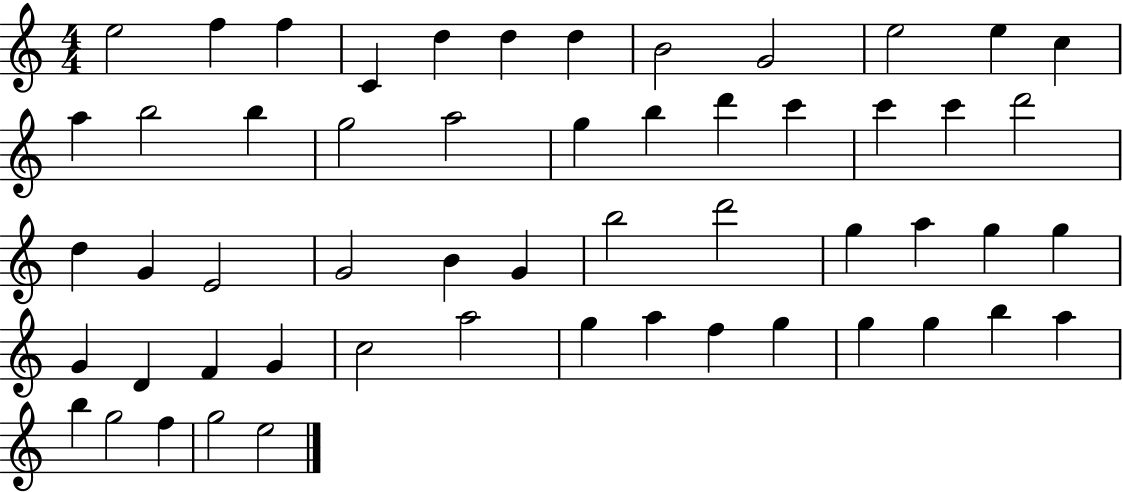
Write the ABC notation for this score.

X:1
T:
M:4/4
L:1/8
K:C
e4 f2 f2 | C2 d2 d2 d2 | B4 G4 | e4 e2 c2 |
a2 b4 b2 | g4 a4 | g2 b2 d'2 c'2 | c'2 c'2 d'4 |
d2 G2 E4 | G4 B2 G2 | b4 d'4 | g2 a2 g2 g2 |
G2 D2 F2 G2 | c4 a4 | g2 a2 f2 g2 | g2 g2 b2 a2 |
b2 g4 f2 | g4 e4 |]